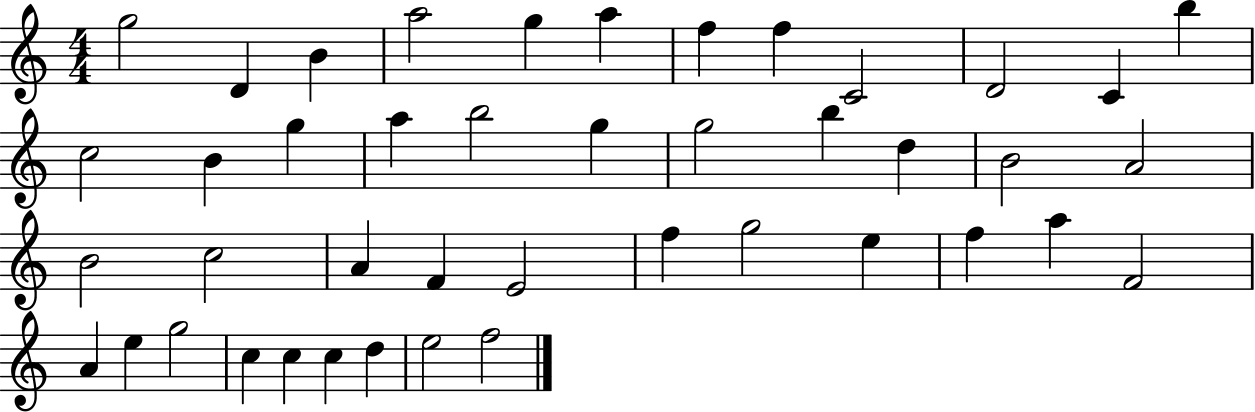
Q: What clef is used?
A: treble